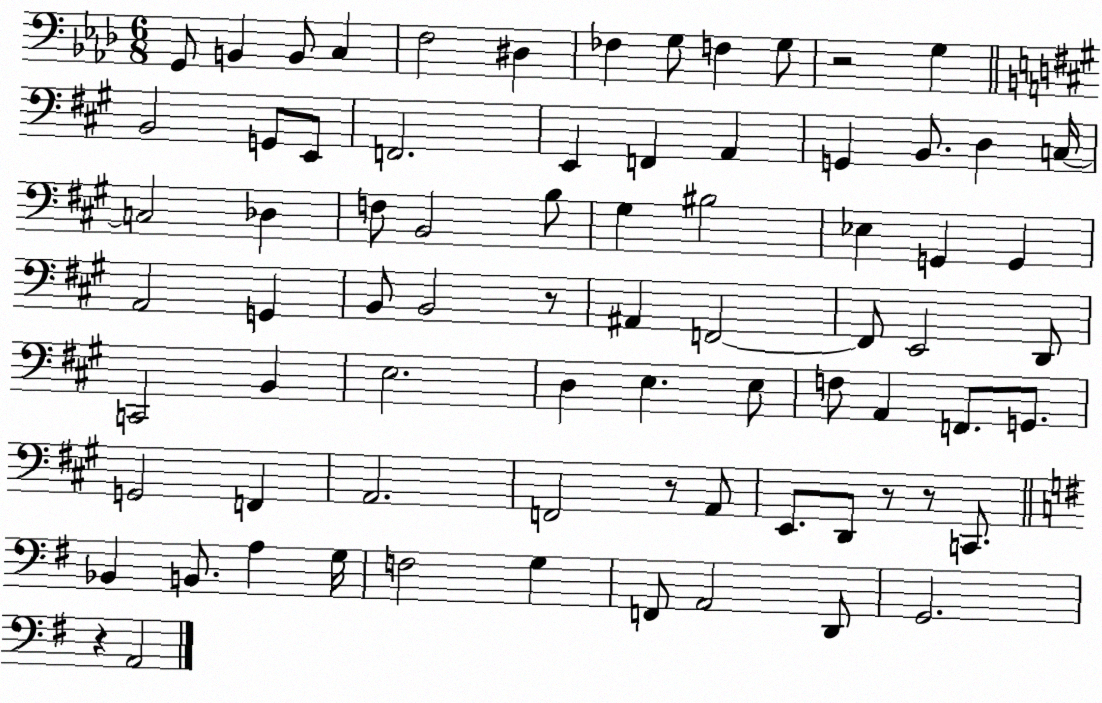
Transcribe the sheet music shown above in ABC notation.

X:1
T:
M:6/8
L:1/8
K:Ab clef=bass
G,, =B,,2 =B,, C,2 | F,4 ^D,2 | _F,2 G, =F,2 G, | z4 G,2 ||
K:A clef=bass
B,,4 =G,, E,, | =F,,6 | E,,2 =F,,2 A,,2 | =G,,2 B,,3/2 D,2 =C,/2- |
=C,4 _D,2 | =F, B,,4 B, | G,2 ^B,4 | _E,2 =G,,2 =G,,2 |
A,,4 =G,,2 | B,, B,,4 z | ^A,,2 =F,,4- | =F,, E,,4 D,, |
=C,,4 B,,2 | E,6 | D,2 E,3 E, | =F, A,,2 =F,,3/2 =G,,3/2 |
=G,,4 =F,,2 | A,,6 | =F,,4 z A,, | E,,3/2 D,, z z =C,,3/2 ||
K:G clef=bass
_B,,2 =B,,3/2 A,2 G,/2 | =F,4 G,2 | =F,, A,,4 D,, | G,,6 |
z2 A,,4 |]